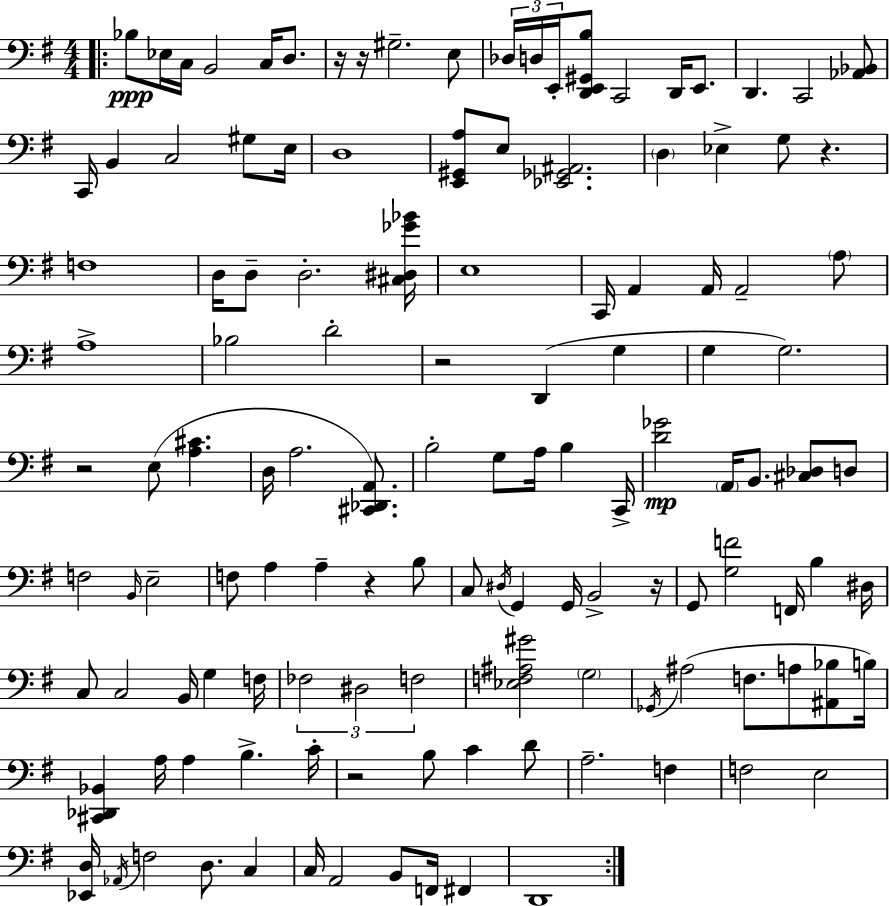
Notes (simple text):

Bb3/e Eb3/s C3/s B2/h C3/s D3/e. R/s R/s G#3/h. E3/e 3(Db3/s D3/s E2/s) [D2,E2,G#2,B3]/e C2/h D2/s E2/e. D2/q. C2/h [Ab2,Bb2]/e C2/s B2/q C3/h G#3/e E3/s D3/w [E2,G#2,A3]/e E3/e [Eb2,Gb2,A#2]/h. D3/q Eb3/q G3/e R/q. F3/w D3/s D3/e D3/h. [C#3,D#3,Gb4,Bb4]/s E3/w C2/s A2/q A2/s A2/h A3/e A3/w Bb3/h D4/h R/h D2/q G3/q G3/q G3/h. R/h E3/e [A3,C#4]/q. D3/s A3/h. [C#2,Db2,A2]/e. B3/h G3/e A3/s B3/q C2/s [D4,Gb4]/h A2/s B2/e. [C#3,Db3]/e D3/e F3/h {B2/s} E3/h F3/e A3/q A3/q R/q B3/e C3/e {D#3/s} G2/q G2/s B2/h R/s G2/e [G3,F4]/h F2/s B3/q D#3/s C3/e C3/h B2/s G3/q F3/s 3(Fb3/h D#3/h F3/h) [Eb3,F3,A#3,G#4]/h G3/h {Gb2/s} A#3/h F3/e. A3/e [A#2,Bb3]/e B3/s [C#2,Db2,Bb2]/q A3/s A3/q B3/q. C4/s R/h B3/e C4/q D4/e A3/h. F3/q F3/h E3/h [Eb2,D3]/s {Ab2/s} F3/h D3/e. C3/q C3/s A2/h B2/e F2/s F#2/q D2/w